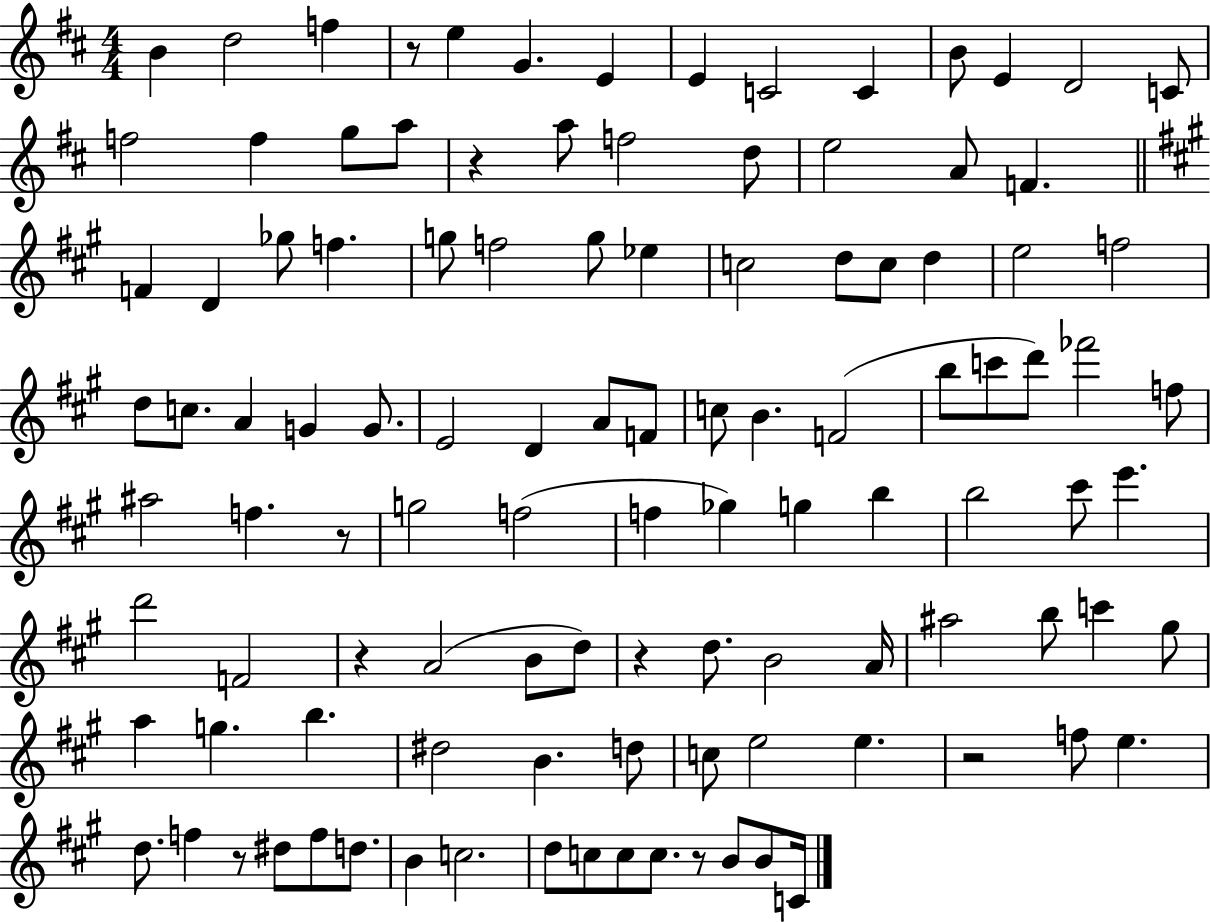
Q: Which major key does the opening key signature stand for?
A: D major